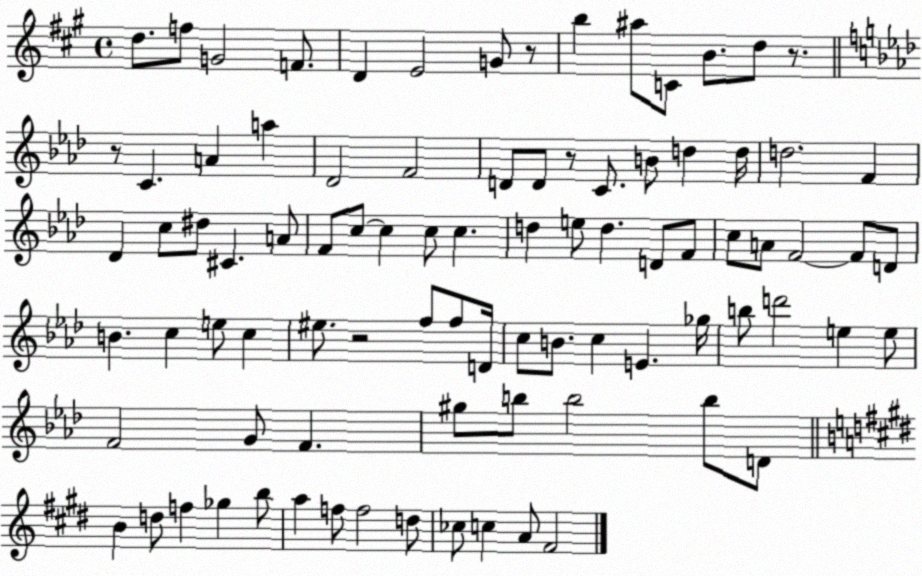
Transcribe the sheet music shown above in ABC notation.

X:1
T:
M:C
L:1/8
K:A
d3/2 =f =G4 =F3/2 | D2 E4 =G z | b2 ^a =C B3/2 d z3/2 ||
K:Ab
z C3 =A2 =a2 | D4 F4 | =D =D z C3/2 =B =d2 =d/2 | =d6 F2 |
D2 c ^d ^C3 =A | F c- c2 c c3 | =d2 =e =d3 =D F | c =A F4- F =D |
=B3 c2 =e c2 | ^e3/2 z4 f f =D/2 | c =B3/2 c2 =E3 _g/2 | =b =d'4 =e2 =e |
F4 G F3 | ^g =b =b4 =b =D ||
K:E
B2 =d =f2 _g2 b | a2 =f =f4 =d | _c =c2 A F4 |]